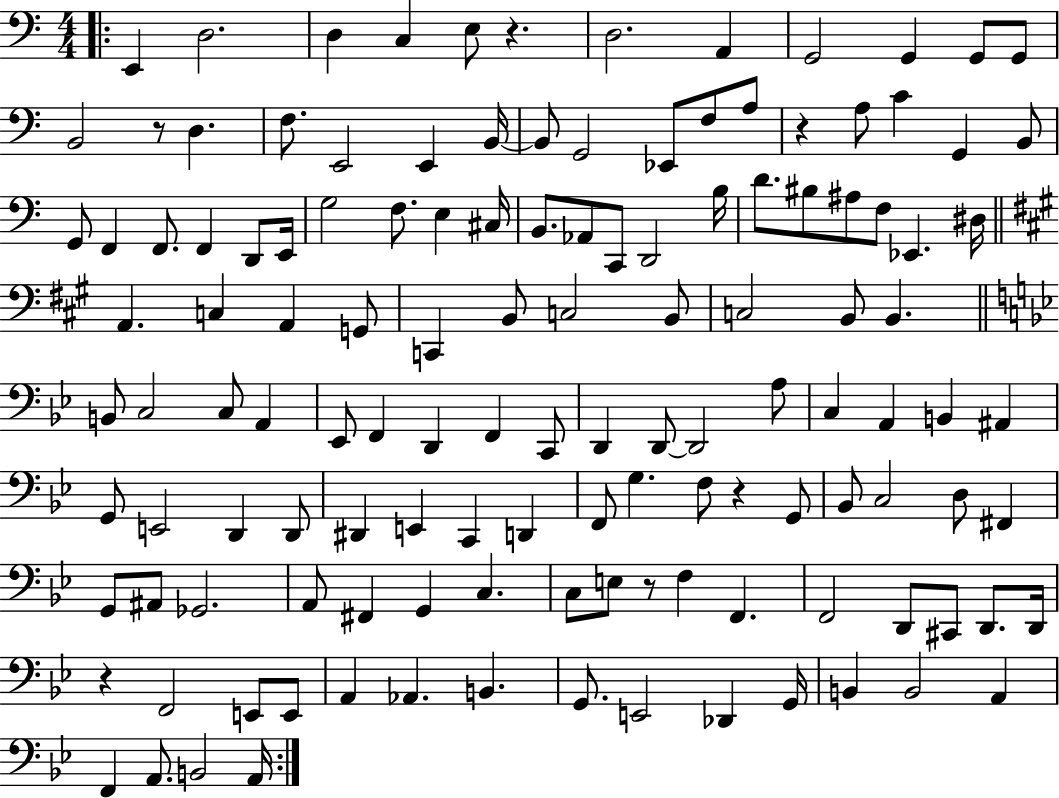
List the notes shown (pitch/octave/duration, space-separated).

E2/q D3/h. D3/q C3/q E3/e R/q. D3/h. A2/q G2/h G2/q G2/e G2/e B2/h R/e D3/q. F3/e. E2/h E2/q B2/s B2/e G2/h Eb2/e F3/e A3/e R/q A3/e C4/q G2/q B2/e G2/e F2/q F2/e. F2/q D2/e E2/s G3/h F3/e. E3/q C#3/s B2/e. Ab2/e C2/e D2/h B3/s D4/e. B#3/e A#3/e F3/e Eb2/q. D#3/s A2/q. C3/q A2/q G2/e C2/q B2/e C3/h B2/e C3/h B2/e B2/q. B2/e C3/h C3/e A2/q Eb2/e F2/q D2/q F2/q C2/e D2/q D2/e D2/h A3/e C3/q A2/q B2/q A#2/q G2/e E2/h D2/q D2/e D#2/q E2/q C2/q D2/q F2/e G3/q. F3/e R/q G2/e Bb2/e C3/h D3/e F#2/q G2/e A#2/e Gb2/h. A2/e F#2/q G2/q C3/q. C3/e E3/e R/e F3/q F2/q. F2/h D2/e C#2/e D2/e. D2/s R/q F2/h E2/e E2/e A2/q Ab2/q. B2/q. G2/e. E2/h Db2/q G2/s B2/q B2/h A2/q F2/q A2/e. B2/h A2/s